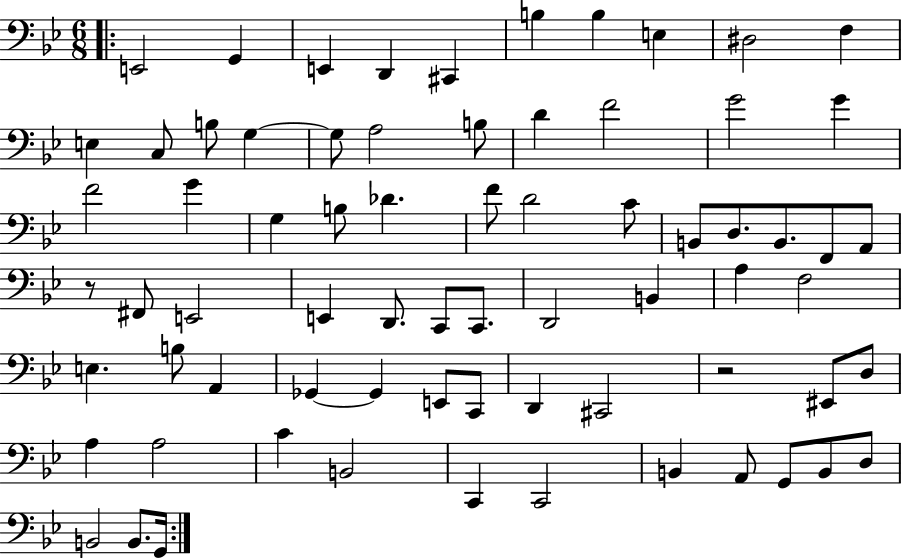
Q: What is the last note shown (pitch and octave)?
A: G2